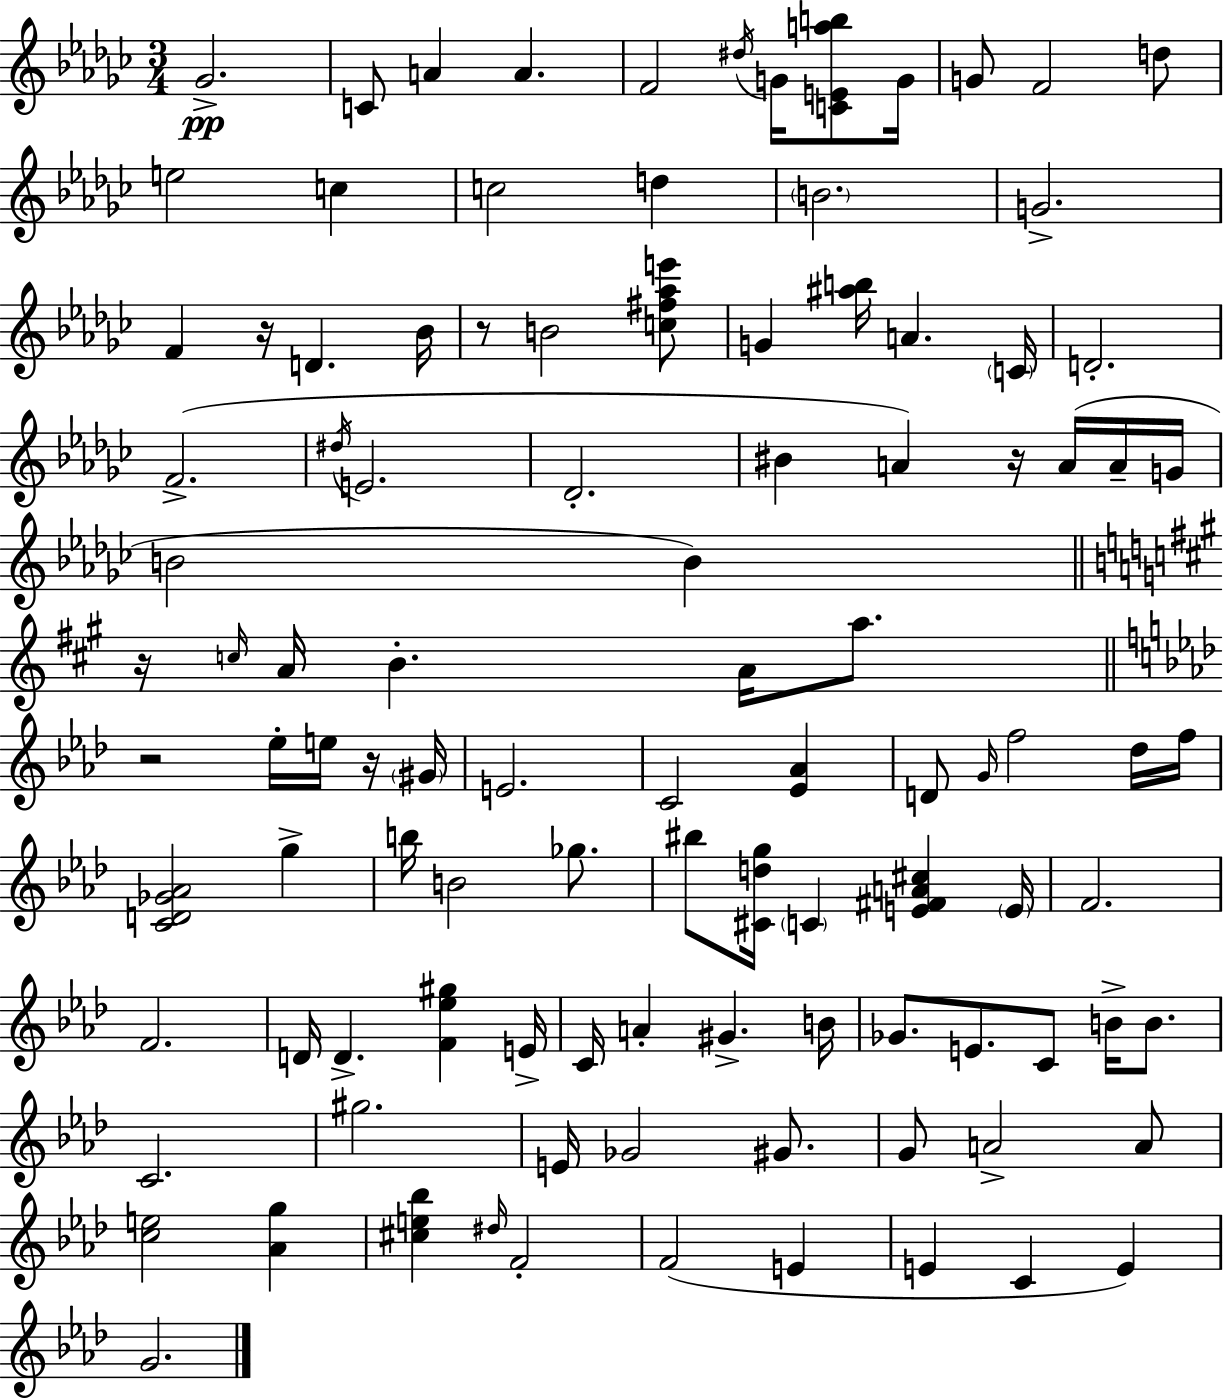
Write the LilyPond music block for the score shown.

{
  \clef treble
  \numericTimeSignature
  \time 3/4
  \key ees \minor
  ges'2.->\pp | c'8 a'4 a'4. | f'2 \acciaccatura { dis''16 } g'16 <c' e' a'' b''>8 g'16 | g'8 f'2 d''8 | \break e''2 c''4 | c''2 d''4 | \parenthesize b'2. | g'2.-> | \break f'4 r16 d'4. bes'16 | r8 b'2 <c'' fis'' aes'' e'''>8 | g'4 <ais'' b''>16 a'4. \parenthesize c'16 | d'2.-. | \break f'2.->( | \acciaccatura { dis''16 } e'2. | des'2.-. | bis'4 a'4) r16 a'16( a'16-- g'16 | \break b'2 b'4) | \bar "||" \break \key a \major r16 \grace { c''16 } a'16 b'4.-. a'16 a''8. | \bar "||" \break \key f \minor r2 ees''16-. e''16 r16 \parenthesize gis'16 | e'2. | c'2 <ees' aes'>4 | d'8 \grace { g'16 } f''2 des''16 f''16 | \break <c' d' ges' aes'>2 g''4-> | b''16 b'2 ges''8. | bis''8 <cis' d'' g''>16 \parenthesize c'4 <e' fis' a' cis''>4 \parenthesize e'16 | f'2. | \break f'2. | d'16 d'4.-> <f' ees'' gis''>4 e'16-> | c'16 a'4-. gis'4.-> b'16 | ges'8. e'8. c'8 b'16-> b'8. | \break c'2. | gis''2. | e'16 ges'2 gis'8. | g'8 a'2-> a'8 | \break <c'' e''>2 <aes' g''>4 | <cis'' e'' bes''>4 \grace { dis''16 } f'2-. | f'2( e'4 | e'4 c'4 e'4) | \break g'2. | \bar "|."
}